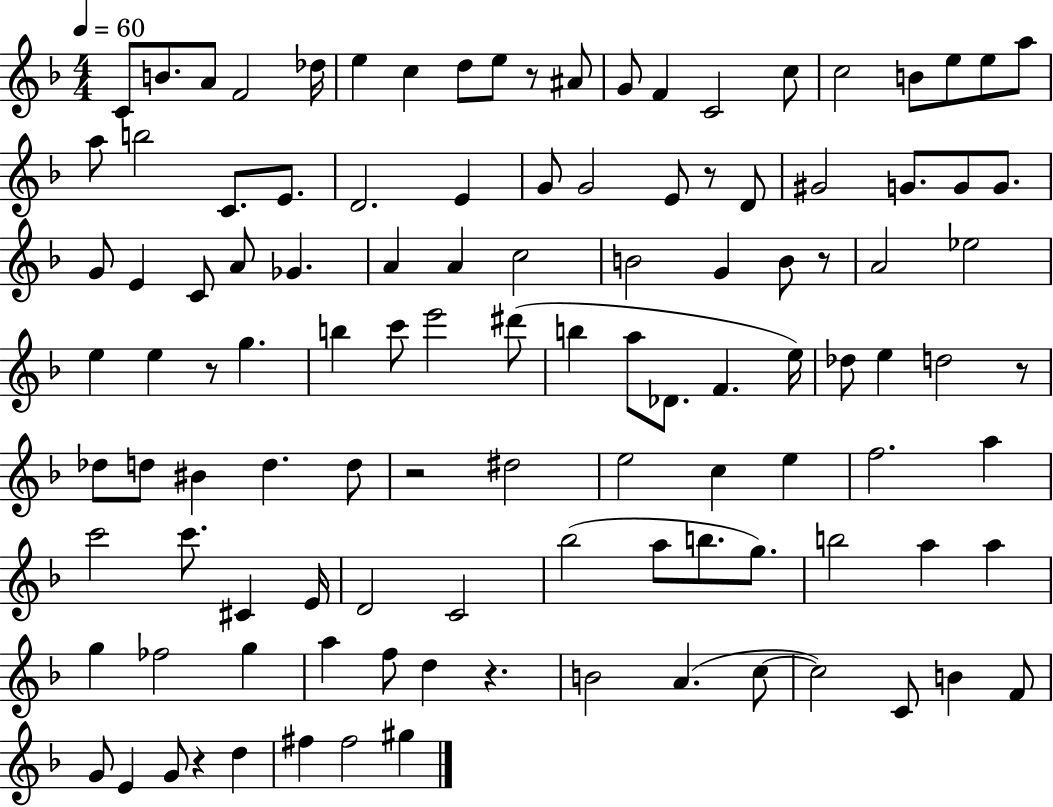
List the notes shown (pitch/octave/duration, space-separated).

C4/e B4/e. A4/e F4/h Db5/s E5/q C5/q D5/e E5/e R/e A#4/e G4/e F4/q C4/h C5/e C5/h B4/e E5/e E5/e A5/e A5/e B5/h C4/e. E4/e. D4/h. E4/q G4/e G4/h E4/e R/e D4/e G#4/h G4/e. G4/e G4/e. G4/e E4/q C4/e A4/e Gb4/q. A4/q A4/q C5/h B4/h G4/q B4/e R/e A4/h Eb5/h E5/q E5/q R/e G5/q. B5/q C6/e E6/h D#6/e B5/q A5/e Db4/e. F4/q. E5/s Db5/e E5/q D5/h R/e Db5/e D5/e B#4/q D5/q. D5/e R/h D#5/h E5/h C5/q E5/q F5/h. A5/q C6/h C6/e. C#4/q E4/s D4/h C4/h Bb5/h A5/e B5/e. G5/e. B5/h A5/q A5/q G5/q Fb5/h G5/q A5/q F5/e D5/q R/q. B4/h A4/q. C5/e C5/h C4/e B4/q F4/e G4/e E4/q G4/e R/q D5/q F#5/q F#5/h G#5/q